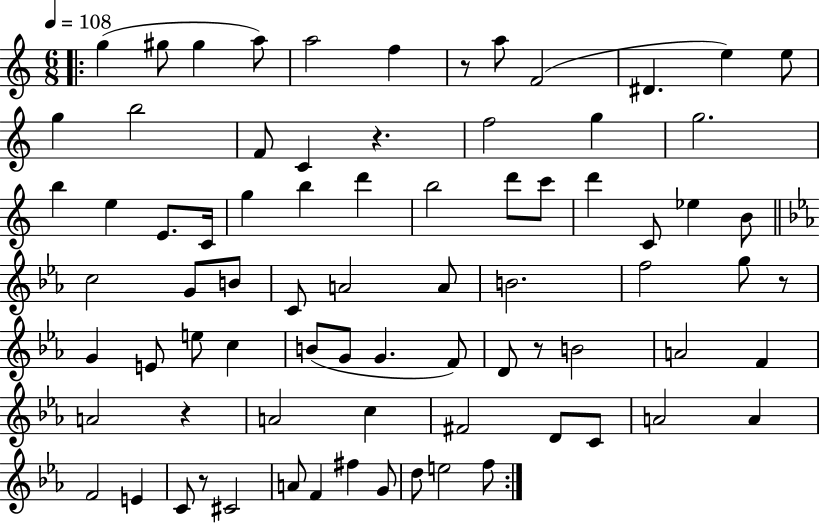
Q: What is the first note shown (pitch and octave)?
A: G5